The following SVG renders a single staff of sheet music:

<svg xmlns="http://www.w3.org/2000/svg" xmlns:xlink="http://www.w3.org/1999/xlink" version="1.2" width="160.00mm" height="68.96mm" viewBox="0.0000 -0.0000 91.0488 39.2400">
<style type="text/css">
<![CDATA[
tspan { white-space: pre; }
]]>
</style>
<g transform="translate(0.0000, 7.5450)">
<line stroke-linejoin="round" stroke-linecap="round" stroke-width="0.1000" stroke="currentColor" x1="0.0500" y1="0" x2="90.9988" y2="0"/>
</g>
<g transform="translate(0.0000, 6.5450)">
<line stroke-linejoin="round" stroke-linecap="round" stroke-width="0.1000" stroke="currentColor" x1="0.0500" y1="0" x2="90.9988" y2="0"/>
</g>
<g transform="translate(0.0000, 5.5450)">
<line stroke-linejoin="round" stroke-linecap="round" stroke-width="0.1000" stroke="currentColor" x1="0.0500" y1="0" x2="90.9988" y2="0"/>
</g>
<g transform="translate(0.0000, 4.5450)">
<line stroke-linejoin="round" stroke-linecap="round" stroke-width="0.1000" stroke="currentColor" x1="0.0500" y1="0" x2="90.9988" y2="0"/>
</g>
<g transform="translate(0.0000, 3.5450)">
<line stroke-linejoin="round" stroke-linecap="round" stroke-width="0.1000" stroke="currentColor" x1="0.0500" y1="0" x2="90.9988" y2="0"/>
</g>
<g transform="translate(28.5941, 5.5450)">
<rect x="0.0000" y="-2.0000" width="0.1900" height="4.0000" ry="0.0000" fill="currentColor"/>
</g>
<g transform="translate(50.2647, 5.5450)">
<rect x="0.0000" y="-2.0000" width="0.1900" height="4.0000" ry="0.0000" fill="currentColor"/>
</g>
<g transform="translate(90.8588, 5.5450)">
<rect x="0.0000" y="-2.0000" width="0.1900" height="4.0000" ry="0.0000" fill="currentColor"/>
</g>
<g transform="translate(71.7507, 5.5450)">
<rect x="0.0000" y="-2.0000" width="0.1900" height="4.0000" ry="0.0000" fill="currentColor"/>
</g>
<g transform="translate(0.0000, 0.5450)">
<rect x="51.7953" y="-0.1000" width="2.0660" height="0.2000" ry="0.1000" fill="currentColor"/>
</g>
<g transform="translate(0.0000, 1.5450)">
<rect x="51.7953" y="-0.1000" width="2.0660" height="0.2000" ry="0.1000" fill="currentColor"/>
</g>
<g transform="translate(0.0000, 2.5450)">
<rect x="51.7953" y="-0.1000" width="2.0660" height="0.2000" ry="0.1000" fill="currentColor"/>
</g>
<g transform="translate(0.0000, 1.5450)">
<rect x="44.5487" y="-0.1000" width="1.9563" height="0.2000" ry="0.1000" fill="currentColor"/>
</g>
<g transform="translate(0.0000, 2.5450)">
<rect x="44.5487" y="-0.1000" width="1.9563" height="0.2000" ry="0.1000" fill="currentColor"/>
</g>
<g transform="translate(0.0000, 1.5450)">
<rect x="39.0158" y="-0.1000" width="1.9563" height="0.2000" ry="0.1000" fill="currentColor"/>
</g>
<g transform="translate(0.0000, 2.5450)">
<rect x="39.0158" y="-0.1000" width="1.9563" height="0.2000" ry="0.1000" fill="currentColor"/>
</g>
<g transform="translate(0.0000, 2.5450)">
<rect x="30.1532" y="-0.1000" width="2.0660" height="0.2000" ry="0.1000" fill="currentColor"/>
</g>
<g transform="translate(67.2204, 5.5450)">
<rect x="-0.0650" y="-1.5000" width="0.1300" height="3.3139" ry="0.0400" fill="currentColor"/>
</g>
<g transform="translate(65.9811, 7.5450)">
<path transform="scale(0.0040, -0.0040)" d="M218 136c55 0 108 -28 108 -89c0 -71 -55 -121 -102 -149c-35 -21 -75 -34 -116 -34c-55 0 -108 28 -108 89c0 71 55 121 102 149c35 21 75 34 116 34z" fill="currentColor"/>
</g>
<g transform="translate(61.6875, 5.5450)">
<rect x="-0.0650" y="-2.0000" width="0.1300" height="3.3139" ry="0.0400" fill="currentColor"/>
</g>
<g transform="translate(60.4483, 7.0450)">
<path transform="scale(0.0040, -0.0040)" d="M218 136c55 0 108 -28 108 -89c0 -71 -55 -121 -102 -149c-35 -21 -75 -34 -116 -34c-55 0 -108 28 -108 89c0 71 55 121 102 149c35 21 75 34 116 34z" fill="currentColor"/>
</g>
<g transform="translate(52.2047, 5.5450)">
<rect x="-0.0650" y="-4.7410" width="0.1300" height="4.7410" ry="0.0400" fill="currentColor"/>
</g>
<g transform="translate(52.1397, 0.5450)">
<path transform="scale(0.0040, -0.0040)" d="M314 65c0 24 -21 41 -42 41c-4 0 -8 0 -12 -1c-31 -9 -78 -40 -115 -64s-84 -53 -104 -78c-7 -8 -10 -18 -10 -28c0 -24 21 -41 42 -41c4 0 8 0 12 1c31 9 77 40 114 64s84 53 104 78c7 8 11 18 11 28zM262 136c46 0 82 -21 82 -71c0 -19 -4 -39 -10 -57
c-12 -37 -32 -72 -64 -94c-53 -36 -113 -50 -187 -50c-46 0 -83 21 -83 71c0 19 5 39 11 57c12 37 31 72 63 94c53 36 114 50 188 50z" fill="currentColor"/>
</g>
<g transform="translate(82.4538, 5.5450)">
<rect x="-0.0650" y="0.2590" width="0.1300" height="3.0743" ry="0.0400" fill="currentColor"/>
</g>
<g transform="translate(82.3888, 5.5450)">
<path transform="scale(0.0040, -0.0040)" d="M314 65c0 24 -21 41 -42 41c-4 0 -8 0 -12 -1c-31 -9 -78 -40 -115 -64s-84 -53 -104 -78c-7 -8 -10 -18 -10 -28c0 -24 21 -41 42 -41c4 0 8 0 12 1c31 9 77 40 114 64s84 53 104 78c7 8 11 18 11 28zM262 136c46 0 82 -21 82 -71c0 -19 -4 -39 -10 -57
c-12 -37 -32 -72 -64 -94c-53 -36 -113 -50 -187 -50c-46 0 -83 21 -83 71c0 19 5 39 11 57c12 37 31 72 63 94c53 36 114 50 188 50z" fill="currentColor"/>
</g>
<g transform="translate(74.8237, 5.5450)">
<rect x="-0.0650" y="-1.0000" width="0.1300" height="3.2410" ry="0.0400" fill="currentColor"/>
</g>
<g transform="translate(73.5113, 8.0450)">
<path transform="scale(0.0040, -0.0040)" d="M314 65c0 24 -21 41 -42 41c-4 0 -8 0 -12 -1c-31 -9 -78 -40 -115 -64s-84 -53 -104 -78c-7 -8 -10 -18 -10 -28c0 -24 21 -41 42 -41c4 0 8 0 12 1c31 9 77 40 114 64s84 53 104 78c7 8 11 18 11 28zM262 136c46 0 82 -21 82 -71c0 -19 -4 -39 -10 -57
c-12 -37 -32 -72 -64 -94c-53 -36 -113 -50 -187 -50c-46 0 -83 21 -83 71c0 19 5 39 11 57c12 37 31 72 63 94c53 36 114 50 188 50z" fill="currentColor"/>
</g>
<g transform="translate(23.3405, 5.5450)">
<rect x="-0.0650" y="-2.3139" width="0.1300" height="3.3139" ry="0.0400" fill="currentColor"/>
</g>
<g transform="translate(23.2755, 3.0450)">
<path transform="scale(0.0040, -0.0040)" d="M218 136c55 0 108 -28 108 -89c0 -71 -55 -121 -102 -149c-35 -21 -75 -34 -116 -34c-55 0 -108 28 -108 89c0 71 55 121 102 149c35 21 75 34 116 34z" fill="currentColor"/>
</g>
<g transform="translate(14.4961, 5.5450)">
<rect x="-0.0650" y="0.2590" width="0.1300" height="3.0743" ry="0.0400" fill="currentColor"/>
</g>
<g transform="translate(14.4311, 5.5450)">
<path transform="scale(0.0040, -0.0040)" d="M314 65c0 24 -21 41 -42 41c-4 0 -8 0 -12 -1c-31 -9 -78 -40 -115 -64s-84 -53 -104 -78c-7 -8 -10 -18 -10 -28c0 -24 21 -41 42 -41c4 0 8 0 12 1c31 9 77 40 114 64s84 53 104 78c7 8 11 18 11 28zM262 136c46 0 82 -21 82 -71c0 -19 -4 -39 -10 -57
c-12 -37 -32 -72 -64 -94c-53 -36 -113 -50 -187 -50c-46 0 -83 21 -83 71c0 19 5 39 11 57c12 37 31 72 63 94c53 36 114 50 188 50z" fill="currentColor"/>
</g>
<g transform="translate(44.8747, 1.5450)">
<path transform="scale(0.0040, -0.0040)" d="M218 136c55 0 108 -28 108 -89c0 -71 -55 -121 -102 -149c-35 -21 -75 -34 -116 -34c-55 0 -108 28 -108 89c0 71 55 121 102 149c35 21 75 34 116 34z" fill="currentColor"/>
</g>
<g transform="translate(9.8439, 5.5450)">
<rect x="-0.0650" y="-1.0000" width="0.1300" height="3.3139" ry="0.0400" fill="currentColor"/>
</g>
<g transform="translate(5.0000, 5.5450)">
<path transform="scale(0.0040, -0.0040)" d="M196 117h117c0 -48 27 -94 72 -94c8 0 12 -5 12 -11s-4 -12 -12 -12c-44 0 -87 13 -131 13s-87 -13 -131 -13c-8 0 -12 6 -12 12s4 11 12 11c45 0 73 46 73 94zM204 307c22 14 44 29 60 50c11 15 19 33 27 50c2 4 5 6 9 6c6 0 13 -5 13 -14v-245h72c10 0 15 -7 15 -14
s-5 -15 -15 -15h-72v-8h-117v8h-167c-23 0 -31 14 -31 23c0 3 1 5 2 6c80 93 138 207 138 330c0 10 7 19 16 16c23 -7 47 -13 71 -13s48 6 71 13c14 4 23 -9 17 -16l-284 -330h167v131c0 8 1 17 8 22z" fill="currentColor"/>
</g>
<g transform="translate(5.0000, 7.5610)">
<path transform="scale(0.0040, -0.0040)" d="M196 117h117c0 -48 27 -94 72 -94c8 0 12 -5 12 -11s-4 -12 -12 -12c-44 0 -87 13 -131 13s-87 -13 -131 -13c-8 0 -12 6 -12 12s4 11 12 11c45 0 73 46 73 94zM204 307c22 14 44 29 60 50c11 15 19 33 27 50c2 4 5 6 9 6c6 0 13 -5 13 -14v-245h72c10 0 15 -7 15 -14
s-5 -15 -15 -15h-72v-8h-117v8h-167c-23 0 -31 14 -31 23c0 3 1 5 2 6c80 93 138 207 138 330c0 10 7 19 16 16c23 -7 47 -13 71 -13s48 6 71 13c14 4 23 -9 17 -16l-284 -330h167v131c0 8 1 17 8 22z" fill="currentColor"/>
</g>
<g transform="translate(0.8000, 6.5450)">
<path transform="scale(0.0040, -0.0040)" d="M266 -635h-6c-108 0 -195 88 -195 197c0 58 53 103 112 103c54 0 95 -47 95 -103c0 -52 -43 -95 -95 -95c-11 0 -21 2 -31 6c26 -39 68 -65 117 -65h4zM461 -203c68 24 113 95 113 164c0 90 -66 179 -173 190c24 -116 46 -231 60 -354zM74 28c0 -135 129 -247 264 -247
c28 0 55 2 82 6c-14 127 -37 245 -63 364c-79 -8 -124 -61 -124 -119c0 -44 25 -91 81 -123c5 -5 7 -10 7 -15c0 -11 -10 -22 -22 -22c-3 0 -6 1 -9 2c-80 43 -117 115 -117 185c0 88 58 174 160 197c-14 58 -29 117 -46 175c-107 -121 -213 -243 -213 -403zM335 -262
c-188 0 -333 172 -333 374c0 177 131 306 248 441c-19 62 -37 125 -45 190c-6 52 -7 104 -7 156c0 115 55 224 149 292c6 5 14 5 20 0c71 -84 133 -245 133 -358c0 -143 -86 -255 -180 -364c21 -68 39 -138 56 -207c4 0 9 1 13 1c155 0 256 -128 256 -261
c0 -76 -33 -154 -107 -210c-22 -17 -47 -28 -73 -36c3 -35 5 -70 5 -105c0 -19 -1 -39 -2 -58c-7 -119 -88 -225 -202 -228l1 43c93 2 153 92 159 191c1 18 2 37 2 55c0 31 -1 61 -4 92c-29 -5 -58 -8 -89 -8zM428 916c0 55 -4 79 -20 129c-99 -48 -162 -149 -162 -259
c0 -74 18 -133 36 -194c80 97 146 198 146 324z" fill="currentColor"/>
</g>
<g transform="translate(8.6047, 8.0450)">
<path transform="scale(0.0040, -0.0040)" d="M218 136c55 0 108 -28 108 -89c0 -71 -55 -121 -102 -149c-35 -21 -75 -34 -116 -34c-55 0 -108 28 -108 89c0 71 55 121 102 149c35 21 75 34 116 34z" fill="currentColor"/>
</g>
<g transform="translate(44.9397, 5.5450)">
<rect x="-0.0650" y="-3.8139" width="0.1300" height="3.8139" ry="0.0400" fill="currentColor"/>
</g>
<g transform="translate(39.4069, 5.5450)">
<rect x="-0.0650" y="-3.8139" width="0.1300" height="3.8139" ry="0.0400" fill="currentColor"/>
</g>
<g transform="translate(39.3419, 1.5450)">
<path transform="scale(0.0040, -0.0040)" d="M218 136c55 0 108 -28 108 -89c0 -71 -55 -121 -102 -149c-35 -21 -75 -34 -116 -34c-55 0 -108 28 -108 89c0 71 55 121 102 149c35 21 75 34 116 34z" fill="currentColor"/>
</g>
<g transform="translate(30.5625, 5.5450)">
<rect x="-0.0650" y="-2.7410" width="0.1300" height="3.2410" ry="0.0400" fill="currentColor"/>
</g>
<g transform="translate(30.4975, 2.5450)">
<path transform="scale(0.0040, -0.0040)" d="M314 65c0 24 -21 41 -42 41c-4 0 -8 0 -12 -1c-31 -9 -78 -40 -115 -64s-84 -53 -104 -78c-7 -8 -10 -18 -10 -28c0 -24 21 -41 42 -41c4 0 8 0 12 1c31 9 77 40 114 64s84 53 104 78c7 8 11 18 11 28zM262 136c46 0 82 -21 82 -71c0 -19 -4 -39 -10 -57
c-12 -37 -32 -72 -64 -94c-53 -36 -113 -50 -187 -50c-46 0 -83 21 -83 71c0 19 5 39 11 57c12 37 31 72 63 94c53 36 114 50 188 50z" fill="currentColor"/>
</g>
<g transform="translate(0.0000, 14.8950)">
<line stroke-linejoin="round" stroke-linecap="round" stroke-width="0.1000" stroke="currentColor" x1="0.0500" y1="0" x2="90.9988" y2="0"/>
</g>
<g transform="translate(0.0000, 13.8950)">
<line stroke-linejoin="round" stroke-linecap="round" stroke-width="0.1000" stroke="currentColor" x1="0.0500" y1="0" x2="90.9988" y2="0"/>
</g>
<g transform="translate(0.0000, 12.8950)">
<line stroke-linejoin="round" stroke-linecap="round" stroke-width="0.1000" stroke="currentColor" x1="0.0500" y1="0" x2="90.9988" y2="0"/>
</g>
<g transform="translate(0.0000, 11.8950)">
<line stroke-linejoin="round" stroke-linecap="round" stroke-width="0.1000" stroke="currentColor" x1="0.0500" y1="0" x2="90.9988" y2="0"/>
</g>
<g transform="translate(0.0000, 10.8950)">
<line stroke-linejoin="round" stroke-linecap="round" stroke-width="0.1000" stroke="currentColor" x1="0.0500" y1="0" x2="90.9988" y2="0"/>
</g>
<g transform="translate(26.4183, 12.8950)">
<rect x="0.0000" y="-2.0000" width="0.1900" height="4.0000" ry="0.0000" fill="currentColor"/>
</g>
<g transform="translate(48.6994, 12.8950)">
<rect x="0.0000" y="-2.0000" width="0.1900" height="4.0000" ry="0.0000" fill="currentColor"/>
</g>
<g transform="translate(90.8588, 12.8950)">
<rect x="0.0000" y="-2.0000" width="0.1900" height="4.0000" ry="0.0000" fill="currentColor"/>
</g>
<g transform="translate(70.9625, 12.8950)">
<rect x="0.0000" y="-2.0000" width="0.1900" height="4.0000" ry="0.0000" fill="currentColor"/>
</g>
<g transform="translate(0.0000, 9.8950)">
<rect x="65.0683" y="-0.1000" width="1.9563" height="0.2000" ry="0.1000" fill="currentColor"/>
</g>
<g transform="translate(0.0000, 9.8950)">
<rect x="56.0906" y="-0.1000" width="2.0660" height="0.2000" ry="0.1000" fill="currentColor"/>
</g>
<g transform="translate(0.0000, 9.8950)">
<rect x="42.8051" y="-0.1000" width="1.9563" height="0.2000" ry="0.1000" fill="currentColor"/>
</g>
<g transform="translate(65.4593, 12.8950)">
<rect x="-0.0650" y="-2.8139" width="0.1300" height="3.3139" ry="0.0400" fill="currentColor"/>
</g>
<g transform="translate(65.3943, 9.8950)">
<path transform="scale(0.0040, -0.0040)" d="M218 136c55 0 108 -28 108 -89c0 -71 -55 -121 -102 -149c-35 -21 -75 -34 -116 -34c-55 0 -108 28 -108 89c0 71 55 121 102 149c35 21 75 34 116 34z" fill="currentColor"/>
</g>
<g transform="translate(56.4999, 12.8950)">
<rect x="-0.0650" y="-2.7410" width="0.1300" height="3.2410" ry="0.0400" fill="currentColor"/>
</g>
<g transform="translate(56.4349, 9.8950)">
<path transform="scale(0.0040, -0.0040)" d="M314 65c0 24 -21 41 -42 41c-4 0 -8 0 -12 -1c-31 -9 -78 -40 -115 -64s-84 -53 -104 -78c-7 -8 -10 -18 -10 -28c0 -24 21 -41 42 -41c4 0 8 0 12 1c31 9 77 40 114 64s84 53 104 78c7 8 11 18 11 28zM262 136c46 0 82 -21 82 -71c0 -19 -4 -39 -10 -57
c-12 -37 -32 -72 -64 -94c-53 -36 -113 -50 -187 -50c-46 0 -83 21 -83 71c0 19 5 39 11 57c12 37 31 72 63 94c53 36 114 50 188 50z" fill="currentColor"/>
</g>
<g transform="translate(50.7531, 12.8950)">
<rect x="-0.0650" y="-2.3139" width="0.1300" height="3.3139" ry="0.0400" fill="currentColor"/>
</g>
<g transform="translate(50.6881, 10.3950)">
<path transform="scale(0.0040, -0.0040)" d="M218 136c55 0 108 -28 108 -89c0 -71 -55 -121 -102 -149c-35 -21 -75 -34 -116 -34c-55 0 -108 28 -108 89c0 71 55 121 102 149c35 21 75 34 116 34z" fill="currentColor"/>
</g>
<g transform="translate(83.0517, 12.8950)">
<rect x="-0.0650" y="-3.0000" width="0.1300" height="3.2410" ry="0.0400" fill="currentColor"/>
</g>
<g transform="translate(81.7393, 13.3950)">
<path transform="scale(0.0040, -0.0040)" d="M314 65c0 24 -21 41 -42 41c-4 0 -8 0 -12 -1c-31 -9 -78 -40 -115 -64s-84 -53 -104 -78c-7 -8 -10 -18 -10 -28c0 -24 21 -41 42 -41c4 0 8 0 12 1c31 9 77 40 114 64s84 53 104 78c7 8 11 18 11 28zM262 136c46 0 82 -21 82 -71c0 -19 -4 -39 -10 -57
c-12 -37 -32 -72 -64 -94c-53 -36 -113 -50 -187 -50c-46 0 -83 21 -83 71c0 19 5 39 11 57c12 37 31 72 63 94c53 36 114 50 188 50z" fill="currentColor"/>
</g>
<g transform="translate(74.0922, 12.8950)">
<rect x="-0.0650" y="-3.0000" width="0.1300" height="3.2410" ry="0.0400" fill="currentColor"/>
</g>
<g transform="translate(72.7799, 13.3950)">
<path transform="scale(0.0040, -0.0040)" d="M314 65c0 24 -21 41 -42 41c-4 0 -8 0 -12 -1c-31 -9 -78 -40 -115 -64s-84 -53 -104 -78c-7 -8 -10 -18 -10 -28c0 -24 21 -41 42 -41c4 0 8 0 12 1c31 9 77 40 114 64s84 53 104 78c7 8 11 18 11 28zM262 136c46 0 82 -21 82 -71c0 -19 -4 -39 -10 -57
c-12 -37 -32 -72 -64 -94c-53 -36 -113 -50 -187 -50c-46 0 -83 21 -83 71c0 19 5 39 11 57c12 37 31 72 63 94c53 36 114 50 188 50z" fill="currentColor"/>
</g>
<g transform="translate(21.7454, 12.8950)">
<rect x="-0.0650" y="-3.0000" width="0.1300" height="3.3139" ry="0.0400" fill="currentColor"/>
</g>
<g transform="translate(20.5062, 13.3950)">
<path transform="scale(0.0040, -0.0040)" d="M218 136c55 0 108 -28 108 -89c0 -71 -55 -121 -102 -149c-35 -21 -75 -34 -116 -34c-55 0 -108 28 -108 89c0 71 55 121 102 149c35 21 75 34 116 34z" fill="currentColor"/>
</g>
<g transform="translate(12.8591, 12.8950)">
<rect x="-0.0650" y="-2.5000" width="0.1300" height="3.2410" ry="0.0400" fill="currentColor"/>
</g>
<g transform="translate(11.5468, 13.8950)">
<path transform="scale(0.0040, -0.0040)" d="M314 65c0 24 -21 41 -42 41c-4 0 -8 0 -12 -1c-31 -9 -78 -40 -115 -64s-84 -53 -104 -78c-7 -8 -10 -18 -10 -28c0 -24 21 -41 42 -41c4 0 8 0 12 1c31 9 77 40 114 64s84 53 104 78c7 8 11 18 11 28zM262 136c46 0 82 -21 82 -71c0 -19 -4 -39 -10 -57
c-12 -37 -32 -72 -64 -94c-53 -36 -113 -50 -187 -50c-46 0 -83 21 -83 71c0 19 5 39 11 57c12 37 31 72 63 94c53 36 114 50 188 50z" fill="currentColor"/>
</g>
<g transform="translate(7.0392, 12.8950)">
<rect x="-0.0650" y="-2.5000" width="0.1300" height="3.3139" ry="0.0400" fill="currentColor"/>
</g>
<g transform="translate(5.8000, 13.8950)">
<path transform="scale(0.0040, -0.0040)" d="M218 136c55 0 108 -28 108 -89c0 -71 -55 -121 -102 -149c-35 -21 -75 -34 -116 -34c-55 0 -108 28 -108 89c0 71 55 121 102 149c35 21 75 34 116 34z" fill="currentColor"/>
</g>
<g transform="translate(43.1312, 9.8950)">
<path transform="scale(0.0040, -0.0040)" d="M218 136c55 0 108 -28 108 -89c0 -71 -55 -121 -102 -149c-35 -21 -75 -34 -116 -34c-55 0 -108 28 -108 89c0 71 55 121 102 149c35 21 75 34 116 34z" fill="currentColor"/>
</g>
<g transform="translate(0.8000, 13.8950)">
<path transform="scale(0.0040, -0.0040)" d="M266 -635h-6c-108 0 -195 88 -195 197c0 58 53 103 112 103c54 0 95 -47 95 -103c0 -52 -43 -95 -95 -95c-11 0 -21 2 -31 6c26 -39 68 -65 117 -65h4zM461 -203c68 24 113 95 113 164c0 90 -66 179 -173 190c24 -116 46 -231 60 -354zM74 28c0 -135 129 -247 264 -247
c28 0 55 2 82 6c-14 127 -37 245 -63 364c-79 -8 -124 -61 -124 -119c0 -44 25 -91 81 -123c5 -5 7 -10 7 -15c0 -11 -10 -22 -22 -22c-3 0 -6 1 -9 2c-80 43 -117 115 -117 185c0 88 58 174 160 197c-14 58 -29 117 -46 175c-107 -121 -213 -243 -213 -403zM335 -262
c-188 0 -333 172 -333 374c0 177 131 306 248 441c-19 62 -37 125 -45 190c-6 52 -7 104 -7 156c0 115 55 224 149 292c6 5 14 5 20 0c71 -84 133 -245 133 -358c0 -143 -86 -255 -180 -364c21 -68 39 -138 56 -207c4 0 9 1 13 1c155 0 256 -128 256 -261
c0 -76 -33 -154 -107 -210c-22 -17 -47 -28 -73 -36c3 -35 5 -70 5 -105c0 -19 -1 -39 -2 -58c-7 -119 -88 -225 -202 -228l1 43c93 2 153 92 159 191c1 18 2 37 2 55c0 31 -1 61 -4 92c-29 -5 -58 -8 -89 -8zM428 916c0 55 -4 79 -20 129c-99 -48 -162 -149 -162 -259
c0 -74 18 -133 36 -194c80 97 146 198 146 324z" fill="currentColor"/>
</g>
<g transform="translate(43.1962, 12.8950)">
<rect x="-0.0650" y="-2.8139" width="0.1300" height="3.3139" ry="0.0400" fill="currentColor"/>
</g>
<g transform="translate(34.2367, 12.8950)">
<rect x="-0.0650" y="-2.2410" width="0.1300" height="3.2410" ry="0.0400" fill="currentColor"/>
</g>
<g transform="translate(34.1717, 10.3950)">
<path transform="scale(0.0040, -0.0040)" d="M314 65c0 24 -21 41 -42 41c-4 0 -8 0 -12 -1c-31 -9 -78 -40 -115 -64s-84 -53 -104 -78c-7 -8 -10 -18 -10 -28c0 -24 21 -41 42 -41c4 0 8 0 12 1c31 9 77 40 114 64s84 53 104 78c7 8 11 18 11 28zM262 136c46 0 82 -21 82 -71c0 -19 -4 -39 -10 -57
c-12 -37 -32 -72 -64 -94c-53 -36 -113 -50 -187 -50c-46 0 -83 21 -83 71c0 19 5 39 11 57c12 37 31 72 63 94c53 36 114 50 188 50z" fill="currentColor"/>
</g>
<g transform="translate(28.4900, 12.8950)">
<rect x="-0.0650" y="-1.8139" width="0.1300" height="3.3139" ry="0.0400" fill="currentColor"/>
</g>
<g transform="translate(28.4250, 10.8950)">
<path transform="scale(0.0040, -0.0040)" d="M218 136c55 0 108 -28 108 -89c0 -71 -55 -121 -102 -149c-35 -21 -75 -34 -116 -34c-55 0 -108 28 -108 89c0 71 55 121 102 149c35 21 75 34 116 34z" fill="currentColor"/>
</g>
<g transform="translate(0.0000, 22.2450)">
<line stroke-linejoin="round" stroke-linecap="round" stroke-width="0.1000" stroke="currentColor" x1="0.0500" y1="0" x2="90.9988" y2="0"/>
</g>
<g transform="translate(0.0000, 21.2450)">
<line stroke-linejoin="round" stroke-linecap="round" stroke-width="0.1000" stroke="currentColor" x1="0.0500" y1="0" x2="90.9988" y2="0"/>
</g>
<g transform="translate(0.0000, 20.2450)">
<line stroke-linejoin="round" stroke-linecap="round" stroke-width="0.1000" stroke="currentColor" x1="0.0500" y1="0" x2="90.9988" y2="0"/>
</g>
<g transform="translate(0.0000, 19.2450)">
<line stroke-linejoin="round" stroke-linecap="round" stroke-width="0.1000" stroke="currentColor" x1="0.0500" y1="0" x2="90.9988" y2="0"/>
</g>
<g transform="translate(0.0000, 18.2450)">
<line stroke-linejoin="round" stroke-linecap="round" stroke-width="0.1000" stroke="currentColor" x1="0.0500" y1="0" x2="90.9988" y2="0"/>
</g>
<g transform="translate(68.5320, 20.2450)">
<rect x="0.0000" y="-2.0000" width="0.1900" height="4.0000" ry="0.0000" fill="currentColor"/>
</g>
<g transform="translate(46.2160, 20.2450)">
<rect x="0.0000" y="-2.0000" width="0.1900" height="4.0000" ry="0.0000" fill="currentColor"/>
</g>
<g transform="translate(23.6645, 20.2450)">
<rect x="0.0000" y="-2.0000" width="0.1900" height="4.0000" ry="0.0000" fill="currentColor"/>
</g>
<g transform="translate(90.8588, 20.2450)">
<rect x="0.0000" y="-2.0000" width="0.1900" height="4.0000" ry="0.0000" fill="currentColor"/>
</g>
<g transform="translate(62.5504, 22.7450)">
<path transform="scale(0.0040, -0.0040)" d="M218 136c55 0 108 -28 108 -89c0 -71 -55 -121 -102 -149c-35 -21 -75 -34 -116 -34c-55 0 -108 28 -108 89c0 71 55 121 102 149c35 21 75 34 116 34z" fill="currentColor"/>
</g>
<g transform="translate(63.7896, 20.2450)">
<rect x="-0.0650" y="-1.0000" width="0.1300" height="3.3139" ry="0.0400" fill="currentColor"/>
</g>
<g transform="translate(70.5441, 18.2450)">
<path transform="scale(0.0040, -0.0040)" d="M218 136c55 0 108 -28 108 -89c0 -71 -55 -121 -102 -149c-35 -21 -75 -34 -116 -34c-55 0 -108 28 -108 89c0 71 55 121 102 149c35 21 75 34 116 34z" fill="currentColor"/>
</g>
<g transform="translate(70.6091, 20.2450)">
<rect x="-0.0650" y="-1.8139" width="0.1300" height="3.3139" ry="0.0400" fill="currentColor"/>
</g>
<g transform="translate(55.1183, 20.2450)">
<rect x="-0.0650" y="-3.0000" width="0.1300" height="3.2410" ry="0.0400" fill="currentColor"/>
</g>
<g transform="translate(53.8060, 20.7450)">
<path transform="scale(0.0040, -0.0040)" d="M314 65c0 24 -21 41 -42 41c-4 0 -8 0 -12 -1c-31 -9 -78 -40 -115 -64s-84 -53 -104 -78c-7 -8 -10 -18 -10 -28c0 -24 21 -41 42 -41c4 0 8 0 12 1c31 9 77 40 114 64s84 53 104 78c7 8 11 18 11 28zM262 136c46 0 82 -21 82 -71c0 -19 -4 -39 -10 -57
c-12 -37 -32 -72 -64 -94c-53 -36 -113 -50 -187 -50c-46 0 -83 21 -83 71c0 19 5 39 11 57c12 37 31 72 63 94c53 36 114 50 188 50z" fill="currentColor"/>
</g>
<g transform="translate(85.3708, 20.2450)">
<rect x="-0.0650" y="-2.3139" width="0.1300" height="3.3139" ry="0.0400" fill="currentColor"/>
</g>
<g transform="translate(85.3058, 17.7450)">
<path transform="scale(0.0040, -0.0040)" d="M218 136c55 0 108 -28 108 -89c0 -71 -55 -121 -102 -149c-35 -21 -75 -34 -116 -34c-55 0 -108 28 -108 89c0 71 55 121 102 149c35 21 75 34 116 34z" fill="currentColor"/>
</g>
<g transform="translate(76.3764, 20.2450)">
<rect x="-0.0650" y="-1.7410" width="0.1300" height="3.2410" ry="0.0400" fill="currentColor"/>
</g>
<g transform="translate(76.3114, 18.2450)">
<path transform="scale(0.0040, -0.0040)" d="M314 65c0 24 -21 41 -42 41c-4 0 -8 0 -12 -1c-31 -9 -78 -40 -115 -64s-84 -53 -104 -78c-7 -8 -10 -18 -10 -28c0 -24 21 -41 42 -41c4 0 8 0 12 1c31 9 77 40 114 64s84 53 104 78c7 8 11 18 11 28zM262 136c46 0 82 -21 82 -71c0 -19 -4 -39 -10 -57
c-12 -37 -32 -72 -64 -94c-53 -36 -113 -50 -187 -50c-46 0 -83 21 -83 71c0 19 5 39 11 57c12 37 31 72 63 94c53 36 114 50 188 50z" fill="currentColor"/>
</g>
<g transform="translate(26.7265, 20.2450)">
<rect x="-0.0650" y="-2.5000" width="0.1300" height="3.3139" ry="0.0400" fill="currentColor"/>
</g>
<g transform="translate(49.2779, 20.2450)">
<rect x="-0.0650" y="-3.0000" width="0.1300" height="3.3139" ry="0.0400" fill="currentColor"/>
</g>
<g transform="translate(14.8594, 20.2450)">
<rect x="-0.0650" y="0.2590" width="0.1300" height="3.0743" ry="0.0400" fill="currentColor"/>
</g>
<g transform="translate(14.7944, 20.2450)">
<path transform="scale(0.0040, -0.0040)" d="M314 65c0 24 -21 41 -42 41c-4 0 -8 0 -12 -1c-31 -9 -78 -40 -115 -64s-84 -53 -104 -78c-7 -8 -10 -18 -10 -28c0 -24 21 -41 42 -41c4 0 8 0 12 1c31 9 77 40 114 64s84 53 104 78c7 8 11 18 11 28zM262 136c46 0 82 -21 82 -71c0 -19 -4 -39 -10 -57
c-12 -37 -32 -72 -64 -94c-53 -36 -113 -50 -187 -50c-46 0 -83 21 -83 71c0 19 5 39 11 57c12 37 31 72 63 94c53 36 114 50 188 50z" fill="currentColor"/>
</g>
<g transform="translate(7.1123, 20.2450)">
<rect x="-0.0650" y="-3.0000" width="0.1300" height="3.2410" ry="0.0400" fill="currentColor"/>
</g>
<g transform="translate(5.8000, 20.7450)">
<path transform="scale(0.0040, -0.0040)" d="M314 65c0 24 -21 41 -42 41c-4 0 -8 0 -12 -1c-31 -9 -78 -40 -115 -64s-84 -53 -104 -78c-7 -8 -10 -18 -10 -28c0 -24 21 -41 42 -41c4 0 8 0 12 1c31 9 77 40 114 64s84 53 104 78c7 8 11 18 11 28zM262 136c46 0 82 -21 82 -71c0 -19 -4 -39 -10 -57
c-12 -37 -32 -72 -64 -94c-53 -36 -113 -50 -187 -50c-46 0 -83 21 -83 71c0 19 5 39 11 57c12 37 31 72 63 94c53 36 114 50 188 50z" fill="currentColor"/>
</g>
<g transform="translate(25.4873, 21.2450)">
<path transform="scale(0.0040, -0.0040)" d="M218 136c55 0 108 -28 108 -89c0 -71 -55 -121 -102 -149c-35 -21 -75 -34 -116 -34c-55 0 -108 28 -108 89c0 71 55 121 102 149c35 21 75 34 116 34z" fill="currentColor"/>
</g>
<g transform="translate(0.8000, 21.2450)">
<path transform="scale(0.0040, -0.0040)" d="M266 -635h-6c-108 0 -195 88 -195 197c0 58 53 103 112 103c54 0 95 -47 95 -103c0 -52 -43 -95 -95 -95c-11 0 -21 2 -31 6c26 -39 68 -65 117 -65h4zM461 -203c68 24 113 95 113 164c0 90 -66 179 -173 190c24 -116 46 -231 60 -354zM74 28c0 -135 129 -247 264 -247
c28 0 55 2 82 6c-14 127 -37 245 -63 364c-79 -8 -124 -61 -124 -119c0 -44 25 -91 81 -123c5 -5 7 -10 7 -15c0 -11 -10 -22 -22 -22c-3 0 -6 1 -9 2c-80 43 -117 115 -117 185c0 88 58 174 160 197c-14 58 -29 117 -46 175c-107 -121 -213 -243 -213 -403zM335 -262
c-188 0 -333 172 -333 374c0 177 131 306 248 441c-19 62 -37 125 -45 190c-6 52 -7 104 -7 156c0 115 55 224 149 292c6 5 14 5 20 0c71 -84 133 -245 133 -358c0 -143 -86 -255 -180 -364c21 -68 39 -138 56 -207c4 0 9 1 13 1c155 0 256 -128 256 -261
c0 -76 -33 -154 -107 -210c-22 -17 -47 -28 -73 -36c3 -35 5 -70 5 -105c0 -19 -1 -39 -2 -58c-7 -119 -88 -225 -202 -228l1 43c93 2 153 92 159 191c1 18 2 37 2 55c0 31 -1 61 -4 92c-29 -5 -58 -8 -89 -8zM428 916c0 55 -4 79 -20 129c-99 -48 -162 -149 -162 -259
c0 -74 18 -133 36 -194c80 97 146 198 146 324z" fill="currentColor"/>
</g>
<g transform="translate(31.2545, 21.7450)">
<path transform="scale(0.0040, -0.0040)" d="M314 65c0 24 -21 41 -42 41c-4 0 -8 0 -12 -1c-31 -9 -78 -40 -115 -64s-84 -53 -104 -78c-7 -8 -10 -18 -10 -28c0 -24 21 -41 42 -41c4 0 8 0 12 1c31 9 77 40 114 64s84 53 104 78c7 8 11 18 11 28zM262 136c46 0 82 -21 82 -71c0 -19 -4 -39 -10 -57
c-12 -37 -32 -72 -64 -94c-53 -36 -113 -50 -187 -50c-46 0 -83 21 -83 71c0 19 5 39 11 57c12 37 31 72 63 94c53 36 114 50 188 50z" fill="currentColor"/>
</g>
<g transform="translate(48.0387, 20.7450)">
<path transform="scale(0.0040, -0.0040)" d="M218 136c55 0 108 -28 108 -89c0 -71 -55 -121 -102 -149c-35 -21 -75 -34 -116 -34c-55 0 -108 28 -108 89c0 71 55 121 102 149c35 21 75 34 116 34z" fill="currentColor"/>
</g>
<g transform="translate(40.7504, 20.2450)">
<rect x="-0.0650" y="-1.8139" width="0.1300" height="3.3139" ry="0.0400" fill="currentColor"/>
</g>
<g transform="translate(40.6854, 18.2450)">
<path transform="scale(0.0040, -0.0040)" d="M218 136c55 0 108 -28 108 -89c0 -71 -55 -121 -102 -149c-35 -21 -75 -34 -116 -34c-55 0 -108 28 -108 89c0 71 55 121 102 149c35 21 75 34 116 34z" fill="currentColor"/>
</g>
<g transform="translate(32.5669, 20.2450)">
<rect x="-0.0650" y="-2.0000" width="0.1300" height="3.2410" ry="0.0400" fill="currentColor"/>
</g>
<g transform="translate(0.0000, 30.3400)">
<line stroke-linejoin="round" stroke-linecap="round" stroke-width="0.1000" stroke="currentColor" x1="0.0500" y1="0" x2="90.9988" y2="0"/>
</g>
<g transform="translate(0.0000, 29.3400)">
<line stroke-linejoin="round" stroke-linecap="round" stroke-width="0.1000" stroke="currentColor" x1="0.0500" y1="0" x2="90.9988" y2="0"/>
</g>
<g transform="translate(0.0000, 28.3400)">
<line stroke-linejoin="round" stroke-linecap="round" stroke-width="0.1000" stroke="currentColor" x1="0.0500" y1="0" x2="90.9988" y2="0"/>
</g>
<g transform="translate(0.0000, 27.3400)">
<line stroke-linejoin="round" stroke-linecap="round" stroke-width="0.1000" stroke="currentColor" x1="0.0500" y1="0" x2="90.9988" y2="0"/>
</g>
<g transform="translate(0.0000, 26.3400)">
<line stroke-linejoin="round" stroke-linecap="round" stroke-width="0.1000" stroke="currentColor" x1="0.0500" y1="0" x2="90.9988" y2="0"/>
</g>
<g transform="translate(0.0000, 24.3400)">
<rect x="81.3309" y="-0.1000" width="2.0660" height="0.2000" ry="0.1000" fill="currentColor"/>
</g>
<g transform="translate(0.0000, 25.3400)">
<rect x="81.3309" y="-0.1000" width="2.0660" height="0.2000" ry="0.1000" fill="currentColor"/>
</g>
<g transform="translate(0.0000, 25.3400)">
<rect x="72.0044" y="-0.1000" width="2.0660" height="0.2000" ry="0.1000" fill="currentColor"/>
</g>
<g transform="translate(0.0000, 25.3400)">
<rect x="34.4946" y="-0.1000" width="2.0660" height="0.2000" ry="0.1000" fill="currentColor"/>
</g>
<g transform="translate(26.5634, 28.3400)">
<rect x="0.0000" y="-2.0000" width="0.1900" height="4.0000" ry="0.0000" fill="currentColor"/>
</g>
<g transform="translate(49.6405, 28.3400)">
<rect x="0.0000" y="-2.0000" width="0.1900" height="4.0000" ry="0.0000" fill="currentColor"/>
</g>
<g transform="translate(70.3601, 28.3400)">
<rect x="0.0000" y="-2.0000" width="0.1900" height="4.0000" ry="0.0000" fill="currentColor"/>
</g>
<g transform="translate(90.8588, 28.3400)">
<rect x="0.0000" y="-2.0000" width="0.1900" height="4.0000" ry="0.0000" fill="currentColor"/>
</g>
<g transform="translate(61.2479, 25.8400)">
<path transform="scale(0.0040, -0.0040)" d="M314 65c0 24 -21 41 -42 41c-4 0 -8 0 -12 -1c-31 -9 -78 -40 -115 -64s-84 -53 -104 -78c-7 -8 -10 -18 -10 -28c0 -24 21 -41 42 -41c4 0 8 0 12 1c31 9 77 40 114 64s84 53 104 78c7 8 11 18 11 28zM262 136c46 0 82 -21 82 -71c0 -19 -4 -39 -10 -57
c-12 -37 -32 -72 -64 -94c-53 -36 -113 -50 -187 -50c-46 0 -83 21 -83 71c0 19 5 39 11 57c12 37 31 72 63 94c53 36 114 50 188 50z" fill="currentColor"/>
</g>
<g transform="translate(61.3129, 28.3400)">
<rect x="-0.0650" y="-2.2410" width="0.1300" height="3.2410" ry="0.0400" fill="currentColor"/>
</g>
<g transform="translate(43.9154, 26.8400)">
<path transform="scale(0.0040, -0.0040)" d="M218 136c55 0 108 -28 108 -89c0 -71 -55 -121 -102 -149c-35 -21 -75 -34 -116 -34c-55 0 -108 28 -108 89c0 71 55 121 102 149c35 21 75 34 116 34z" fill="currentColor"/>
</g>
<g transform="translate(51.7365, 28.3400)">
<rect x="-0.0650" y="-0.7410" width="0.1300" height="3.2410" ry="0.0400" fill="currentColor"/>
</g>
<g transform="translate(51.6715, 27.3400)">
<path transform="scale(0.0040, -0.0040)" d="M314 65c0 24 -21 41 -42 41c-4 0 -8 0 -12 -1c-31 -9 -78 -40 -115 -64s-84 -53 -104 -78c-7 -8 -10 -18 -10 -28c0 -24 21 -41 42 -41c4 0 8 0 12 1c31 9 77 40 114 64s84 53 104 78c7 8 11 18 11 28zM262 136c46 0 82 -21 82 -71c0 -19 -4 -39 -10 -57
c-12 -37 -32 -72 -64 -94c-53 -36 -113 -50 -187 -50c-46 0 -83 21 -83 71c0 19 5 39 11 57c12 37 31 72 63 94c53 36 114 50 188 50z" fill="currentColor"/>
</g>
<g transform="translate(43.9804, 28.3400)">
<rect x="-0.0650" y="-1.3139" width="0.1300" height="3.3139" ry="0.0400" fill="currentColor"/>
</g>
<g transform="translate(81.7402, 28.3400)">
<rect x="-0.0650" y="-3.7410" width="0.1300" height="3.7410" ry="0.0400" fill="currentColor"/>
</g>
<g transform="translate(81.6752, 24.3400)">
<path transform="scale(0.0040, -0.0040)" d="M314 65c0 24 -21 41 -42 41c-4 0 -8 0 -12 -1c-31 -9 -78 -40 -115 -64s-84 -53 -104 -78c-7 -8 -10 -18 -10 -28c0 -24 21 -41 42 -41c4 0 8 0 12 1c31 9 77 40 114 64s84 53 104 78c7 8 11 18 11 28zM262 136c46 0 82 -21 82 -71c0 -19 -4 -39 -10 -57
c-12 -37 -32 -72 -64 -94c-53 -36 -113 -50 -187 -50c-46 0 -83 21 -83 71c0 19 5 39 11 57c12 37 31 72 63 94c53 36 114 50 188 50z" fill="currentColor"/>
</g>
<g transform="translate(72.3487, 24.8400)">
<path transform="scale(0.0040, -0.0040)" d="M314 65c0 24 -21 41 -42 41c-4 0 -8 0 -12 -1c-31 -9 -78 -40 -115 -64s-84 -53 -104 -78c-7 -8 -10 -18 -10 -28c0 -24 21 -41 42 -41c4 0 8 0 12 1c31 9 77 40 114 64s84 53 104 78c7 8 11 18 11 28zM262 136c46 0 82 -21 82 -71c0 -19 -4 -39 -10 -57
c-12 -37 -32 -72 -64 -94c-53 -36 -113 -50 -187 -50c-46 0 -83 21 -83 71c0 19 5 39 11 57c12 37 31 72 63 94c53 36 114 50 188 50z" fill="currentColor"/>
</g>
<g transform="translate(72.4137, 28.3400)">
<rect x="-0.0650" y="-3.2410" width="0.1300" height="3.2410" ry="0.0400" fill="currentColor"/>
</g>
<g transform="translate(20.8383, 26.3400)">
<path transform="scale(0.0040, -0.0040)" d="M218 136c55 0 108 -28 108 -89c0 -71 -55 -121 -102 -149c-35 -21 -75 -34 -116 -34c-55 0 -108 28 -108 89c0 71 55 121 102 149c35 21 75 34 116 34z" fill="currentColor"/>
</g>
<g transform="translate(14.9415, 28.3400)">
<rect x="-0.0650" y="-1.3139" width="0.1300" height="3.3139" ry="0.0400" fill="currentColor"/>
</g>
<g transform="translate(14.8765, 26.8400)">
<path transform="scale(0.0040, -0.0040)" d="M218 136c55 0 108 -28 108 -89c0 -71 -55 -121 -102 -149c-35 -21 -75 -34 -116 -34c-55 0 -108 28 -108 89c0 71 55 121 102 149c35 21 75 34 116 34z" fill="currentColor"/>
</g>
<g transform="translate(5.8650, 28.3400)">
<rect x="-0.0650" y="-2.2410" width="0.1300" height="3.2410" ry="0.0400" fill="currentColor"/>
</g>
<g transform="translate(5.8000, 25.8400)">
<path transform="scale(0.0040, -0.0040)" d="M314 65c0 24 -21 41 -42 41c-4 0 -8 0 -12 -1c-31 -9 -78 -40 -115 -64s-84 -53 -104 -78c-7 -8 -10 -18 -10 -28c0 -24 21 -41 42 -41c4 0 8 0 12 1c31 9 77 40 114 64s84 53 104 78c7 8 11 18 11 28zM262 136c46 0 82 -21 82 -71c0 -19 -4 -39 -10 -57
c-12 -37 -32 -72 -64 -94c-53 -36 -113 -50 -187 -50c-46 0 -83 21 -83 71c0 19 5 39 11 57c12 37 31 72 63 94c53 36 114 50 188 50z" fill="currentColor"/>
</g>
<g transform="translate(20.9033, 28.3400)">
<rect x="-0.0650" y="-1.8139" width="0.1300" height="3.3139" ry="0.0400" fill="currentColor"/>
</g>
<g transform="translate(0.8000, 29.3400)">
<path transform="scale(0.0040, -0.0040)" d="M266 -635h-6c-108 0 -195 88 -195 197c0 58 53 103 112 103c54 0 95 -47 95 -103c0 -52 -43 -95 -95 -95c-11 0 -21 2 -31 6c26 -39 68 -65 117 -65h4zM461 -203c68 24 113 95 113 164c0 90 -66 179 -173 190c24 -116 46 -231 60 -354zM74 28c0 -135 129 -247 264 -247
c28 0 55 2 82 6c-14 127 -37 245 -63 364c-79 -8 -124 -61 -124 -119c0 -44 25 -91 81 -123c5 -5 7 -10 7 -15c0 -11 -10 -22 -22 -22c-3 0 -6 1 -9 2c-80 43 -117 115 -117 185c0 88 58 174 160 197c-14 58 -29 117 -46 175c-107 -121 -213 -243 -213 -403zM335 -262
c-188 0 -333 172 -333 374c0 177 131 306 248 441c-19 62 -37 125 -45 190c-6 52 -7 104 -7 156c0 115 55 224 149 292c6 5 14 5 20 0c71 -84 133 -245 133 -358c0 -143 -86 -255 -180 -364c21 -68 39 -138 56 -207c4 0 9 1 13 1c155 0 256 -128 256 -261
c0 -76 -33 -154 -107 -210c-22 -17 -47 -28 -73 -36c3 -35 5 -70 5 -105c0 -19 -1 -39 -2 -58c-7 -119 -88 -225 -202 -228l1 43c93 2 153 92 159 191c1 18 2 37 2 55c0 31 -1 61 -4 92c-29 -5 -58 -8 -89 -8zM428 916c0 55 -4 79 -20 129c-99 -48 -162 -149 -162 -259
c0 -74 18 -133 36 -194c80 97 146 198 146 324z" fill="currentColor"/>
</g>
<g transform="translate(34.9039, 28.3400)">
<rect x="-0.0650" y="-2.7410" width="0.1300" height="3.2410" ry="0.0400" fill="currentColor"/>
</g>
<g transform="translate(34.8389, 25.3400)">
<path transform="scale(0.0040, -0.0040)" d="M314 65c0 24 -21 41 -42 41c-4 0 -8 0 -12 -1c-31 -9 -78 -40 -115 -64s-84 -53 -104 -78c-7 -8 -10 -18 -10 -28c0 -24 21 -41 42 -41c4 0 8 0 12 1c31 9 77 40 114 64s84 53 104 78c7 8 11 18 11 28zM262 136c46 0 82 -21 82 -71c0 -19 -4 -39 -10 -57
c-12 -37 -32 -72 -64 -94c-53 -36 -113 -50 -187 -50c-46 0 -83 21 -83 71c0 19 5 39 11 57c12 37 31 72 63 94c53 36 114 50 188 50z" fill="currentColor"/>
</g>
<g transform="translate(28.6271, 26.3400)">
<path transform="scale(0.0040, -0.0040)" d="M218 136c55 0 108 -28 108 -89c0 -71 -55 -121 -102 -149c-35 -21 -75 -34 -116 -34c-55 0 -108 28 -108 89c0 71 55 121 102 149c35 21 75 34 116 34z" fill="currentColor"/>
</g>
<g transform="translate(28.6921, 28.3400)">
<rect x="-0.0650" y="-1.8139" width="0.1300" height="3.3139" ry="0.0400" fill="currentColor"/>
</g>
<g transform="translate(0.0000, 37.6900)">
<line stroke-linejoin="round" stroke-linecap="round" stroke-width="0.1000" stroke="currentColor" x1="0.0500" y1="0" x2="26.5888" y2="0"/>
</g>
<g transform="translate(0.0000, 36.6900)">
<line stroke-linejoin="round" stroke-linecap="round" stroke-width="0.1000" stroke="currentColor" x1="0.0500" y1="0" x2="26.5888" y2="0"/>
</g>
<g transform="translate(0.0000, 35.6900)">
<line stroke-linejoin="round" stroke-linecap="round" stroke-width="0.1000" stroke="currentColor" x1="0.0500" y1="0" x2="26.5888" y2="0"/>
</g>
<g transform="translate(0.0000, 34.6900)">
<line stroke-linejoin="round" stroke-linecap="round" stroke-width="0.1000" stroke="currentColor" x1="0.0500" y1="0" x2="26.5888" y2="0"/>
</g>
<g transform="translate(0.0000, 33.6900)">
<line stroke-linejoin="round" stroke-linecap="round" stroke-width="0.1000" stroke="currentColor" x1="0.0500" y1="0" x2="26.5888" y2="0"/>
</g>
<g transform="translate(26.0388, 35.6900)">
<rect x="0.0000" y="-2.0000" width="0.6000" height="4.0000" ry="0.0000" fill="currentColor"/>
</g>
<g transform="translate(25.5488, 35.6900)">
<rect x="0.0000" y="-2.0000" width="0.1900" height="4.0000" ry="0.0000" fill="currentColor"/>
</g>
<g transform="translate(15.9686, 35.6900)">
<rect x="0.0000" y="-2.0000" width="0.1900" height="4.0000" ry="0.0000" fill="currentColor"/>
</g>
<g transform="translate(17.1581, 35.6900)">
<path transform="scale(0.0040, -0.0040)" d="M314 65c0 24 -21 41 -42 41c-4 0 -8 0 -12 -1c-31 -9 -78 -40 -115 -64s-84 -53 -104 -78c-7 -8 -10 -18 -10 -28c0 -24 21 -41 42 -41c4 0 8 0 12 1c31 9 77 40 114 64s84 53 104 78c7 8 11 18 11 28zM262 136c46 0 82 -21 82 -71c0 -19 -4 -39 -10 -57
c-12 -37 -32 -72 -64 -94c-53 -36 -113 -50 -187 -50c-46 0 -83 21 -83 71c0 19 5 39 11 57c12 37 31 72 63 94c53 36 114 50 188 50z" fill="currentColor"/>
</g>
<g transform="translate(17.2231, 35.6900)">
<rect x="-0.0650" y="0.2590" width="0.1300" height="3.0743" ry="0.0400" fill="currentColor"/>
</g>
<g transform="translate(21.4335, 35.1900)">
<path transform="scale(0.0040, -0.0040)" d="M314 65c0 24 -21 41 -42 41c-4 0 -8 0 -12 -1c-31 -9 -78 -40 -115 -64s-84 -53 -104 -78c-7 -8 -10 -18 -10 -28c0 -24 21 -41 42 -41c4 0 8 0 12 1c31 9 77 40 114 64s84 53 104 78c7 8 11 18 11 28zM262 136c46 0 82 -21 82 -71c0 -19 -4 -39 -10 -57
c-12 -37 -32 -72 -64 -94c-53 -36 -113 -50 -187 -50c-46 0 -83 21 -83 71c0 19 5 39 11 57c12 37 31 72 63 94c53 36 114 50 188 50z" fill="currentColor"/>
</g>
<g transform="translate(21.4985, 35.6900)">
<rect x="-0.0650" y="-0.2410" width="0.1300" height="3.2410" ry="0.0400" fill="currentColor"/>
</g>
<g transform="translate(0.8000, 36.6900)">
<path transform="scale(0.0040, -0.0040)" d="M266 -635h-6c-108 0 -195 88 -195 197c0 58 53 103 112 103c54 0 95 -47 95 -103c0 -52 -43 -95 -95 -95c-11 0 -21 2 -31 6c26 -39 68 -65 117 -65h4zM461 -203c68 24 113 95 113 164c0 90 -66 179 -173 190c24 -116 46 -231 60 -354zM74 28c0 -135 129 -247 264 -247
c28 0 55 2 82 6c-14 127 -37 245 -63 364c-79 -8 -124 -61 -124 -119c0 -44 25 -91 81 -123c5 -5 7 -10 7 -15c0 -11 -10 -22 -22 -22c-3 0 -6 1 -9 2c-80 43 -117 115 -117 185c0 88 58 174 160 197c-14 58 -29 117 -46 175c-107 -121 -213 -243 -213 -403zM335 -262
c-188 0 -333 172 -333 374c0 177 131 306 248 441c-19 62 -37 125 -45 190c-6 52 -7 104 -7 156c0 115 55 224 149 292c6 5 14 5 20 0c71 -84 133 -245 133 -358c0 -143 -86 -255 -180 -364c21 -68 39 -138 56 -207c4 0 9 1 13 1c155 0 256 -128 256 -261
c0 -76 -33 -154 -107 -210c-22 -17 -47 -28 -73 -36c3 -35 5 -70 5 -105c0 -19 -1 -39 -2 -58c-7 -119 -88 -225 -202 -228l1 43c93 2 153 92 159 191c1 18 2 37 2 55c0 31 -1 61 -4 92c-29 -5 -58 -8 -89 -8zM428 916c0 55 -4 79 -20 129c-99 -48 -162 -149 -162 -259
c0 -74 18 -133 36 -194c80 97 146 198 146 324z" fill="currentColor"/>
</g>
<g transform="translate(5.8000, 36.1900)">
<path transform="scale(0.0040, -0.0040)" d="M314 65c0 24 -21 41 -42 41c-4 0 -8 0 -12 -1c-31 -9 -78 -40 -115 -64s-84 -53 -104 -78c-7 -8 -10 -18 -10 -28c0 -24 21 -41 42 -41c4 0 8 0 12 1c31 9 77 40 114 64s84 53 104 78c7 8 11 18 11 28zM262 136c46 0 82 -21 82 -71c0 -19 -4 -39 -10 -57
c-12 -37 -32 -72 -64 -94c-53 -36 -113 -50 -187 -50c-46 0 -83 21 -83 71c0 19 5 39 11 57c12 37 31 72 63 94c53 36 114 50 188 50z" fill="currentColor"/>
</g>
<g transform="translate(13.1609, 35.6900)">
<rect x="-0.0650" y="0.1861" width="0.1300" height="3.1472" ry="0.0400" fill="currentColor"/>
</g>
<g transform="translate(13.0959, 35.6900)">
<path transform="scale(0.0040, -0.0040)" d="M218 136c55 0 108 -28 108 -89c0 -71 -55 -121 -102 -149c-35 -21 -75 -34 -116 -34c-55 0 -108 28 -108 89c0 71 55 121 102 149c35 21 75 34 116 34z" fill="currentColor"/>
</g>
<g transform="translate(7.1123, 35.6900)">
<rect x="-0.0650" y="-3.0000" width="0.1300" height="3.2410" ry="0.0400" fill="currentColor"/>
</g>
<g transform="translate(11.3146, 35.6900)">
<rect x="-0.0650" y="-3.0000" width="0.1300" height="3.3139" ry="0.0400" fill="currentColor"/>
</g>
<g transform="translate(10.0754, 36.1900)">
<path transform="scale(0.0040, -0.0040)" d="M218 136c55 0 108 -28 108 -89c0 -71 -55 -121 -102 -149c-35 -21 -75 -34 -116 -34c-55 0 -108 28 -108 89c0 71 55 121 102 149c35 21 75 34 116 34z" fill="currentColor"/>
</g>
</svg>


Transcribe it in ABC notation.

X:1
T:
M:4/4
L:1/8
K:C
D2 B4 g2 | a4 c'2 c'2 | e'4 F2 E2 | D4 B4 |
G2 G4 A2 | f2 g4 a2 | g2 a4 a2 | A4 A4 |
A4 B4 | G2 F4 f2 | A2 A4 D2 | f2 f4 g2 |
g4 e2 f2 | f2 a4 e2 | d4 g4 | b4 c'4 |
A4 A2 B2 | B4 c4 |]